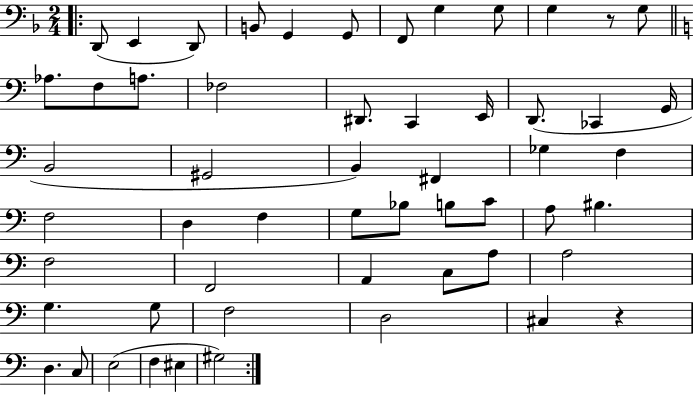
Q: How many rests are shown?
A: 2